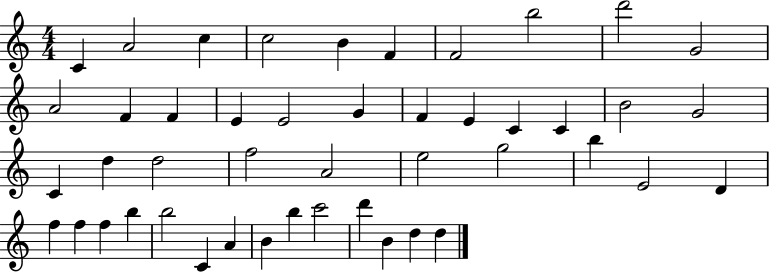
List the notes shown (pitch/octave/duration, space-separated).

C4/q A4/h C5/q C5/h B4/q F4/q F4/h B5/h D6/h G4/h A4/h F4/q F4/q E4/q E4/h G4/q F4/q E4/q C4/q C4/q B4/h G4/h C4/q D5/q D5/h F5/h A4/h E5/h G5/h B5/q E4/h D4/q F5/q F5/q F5/q B5/q B5/h C4/q A4/q B4/q B5/q C6/h D6/q B4/q D5/q D5/q